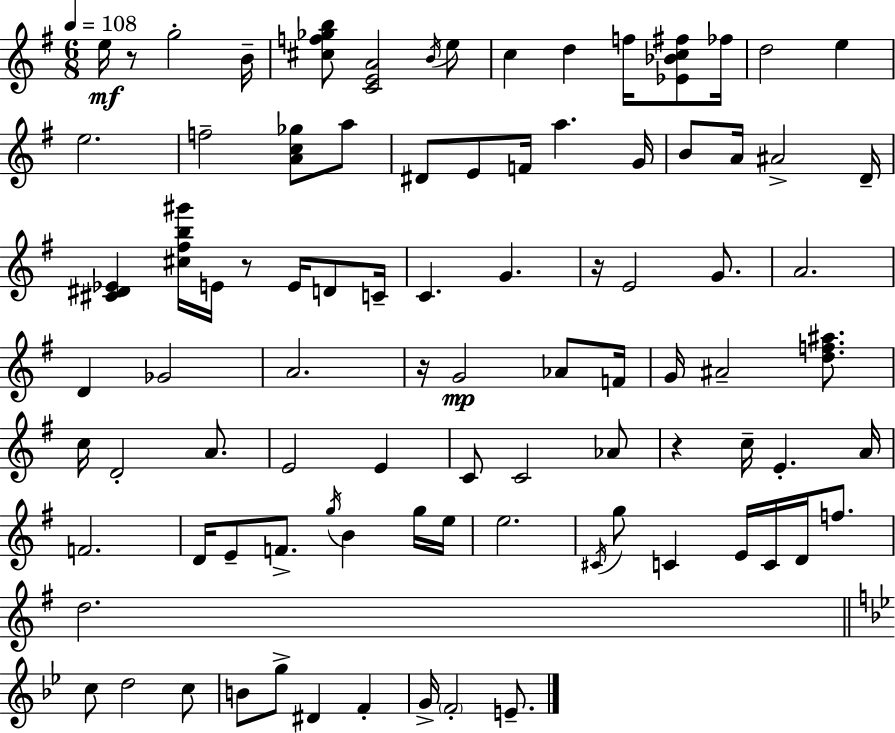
{
  \clef treble
  \numericTimeSignature
  \time 6/8
  \key g \major
  \tempo 4 = 108
  e''16\mf r8 g''2-. b'16-- | <cis'' f'' ges'' b''>8 <c' e' a'>2 \acciaccatura { b'16 } e''8 | c''4 d''4 f''16 <ees' bes' c'' fis''>8 fes''16 | d''2 e''4 | \break e''2. | f''2-- <a' c'' ges''>8 a''8 | dis'8 e'8 f'16 a''4. g'16 | b'8 a'16 ais'2-> d'16-- | \break <cis' dis' ees'>4 <cis'' fis'' b'' gis'''>16 e'16 r8 e'16 d'8 c'16-- | c'4. g'4. | r16 e'2 g'8. | a'2. | \break d'4 ges'2 | a'2. | r16 g'2\mp aes'8 f'16 | g'16 ais'2-- <d'' f'' ais''>8. | \break c''16 d'2-. a'8. | e'2 e'4 | c'8 c'2 aes'8 | r4 c''16-- e'4.-. a'16 | \break f'2. | d'16 e'8-- f'8.-> \acciaccatura { g''16 } b'4 g''16 e''16 | e''2. | \acciaccatura { cis'16 } g''8 c'4 e'16 c'16 d'16 f''8. | \break d''2. | \bar "||" \break \key bes \major c''8 d''2 c''8 | b'8 g''8-> dis'4 f'4-. | g'16-> \parenthesize f'2-. e'8.-- | \bar "|."
}